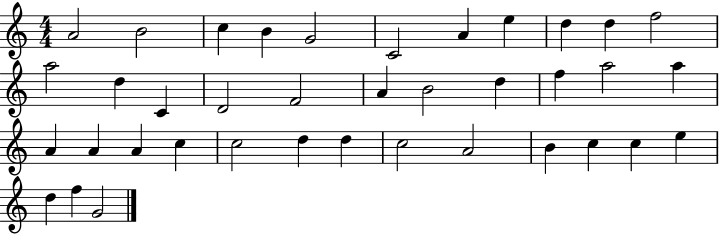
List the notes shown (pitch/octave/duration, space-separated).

A4/h B4/h C5/q B4/q G4/h C4/h A4/q E5/q D5/q D5/q F5/h A5/h D5/q C4/q D4/h F4/h A4/q B4/h D5/q F5/q A5/h A5/q A4/q A4/q A4/q C5/q C5/h D5/q D5/q C5/h A4/h B4/q C5/q C5/q E5/q D5/q F5/q G4/h